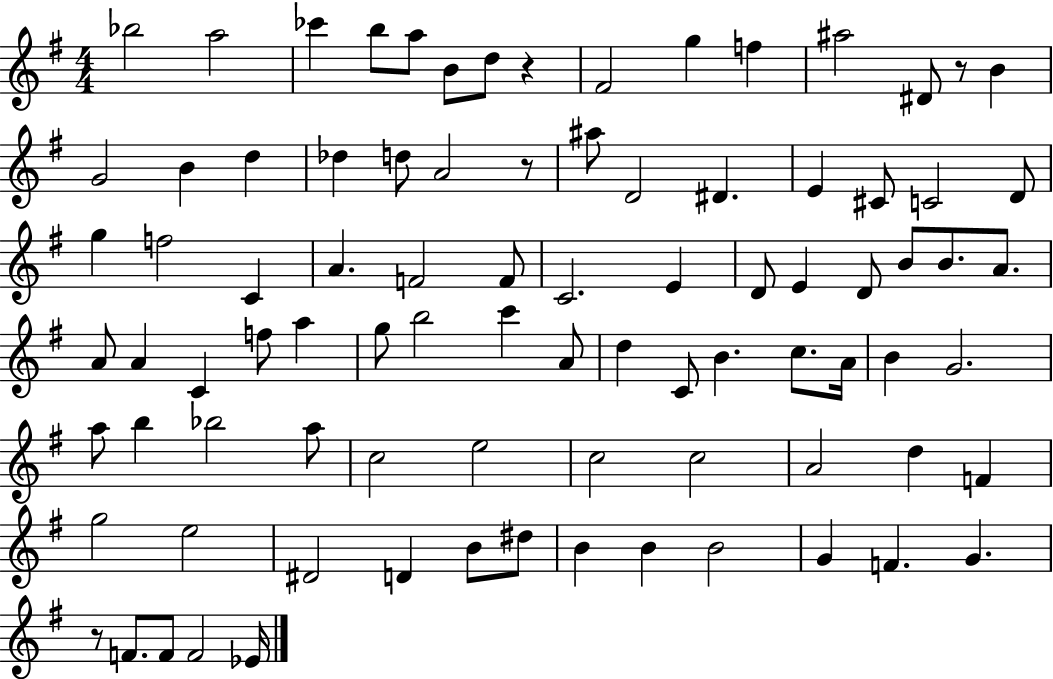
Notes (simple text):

Bb5/h A5/h Cb6/q B5/e A5/e B4/e D5/e R/q F#4/h G5/q F5/q A#5/h D#4/e R/e B4/q G4/h B4/q D5/q Db5/q D5/e A4/h R/e A#5/e D4/h D#4/q. E4/q C#4/e C4/h D4/e G5/q F5/h C4/q A4/q. F4/h F4/e C4/h. E4/q D4/e E4/q D4/e B4/e B4/e. A4/e. A4/e A4/q C4/q F5/e A5/q G5/e B5/h C6/q A4/e D5/q C4/e B4/q. C5/e. A4/s B4/q G4/h. A5/e B5/q Bb5/h A5/e C5/h E5/h C5/h C5/h A4/h D5/q F4/q G5/h E5/h D#4/h D4/q B4/e D#5/e B4/q B4/q B4/h G4/q F4/q. G4/q. R/e F4/e. F4/e F4/h Eb4/s